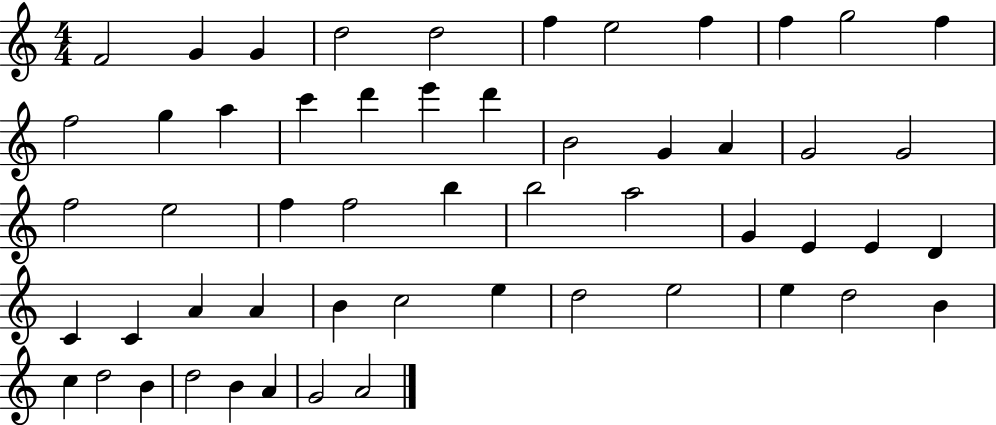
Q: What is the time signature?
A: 4/4